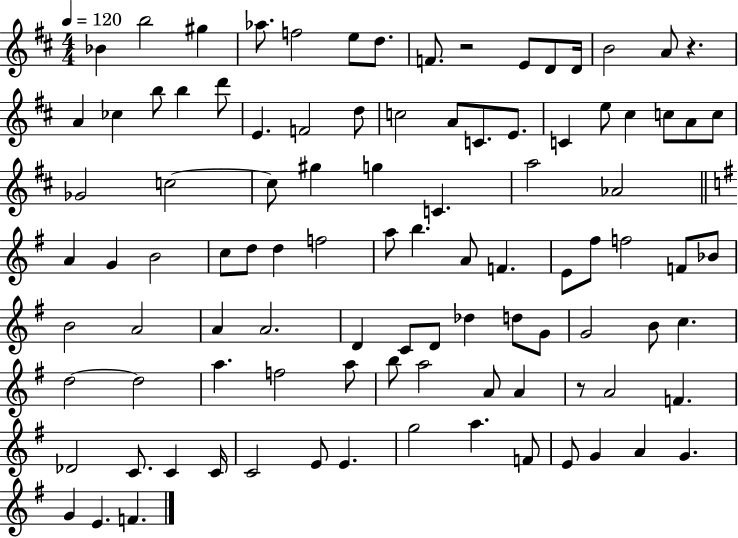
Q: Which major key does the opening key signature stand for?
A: D major